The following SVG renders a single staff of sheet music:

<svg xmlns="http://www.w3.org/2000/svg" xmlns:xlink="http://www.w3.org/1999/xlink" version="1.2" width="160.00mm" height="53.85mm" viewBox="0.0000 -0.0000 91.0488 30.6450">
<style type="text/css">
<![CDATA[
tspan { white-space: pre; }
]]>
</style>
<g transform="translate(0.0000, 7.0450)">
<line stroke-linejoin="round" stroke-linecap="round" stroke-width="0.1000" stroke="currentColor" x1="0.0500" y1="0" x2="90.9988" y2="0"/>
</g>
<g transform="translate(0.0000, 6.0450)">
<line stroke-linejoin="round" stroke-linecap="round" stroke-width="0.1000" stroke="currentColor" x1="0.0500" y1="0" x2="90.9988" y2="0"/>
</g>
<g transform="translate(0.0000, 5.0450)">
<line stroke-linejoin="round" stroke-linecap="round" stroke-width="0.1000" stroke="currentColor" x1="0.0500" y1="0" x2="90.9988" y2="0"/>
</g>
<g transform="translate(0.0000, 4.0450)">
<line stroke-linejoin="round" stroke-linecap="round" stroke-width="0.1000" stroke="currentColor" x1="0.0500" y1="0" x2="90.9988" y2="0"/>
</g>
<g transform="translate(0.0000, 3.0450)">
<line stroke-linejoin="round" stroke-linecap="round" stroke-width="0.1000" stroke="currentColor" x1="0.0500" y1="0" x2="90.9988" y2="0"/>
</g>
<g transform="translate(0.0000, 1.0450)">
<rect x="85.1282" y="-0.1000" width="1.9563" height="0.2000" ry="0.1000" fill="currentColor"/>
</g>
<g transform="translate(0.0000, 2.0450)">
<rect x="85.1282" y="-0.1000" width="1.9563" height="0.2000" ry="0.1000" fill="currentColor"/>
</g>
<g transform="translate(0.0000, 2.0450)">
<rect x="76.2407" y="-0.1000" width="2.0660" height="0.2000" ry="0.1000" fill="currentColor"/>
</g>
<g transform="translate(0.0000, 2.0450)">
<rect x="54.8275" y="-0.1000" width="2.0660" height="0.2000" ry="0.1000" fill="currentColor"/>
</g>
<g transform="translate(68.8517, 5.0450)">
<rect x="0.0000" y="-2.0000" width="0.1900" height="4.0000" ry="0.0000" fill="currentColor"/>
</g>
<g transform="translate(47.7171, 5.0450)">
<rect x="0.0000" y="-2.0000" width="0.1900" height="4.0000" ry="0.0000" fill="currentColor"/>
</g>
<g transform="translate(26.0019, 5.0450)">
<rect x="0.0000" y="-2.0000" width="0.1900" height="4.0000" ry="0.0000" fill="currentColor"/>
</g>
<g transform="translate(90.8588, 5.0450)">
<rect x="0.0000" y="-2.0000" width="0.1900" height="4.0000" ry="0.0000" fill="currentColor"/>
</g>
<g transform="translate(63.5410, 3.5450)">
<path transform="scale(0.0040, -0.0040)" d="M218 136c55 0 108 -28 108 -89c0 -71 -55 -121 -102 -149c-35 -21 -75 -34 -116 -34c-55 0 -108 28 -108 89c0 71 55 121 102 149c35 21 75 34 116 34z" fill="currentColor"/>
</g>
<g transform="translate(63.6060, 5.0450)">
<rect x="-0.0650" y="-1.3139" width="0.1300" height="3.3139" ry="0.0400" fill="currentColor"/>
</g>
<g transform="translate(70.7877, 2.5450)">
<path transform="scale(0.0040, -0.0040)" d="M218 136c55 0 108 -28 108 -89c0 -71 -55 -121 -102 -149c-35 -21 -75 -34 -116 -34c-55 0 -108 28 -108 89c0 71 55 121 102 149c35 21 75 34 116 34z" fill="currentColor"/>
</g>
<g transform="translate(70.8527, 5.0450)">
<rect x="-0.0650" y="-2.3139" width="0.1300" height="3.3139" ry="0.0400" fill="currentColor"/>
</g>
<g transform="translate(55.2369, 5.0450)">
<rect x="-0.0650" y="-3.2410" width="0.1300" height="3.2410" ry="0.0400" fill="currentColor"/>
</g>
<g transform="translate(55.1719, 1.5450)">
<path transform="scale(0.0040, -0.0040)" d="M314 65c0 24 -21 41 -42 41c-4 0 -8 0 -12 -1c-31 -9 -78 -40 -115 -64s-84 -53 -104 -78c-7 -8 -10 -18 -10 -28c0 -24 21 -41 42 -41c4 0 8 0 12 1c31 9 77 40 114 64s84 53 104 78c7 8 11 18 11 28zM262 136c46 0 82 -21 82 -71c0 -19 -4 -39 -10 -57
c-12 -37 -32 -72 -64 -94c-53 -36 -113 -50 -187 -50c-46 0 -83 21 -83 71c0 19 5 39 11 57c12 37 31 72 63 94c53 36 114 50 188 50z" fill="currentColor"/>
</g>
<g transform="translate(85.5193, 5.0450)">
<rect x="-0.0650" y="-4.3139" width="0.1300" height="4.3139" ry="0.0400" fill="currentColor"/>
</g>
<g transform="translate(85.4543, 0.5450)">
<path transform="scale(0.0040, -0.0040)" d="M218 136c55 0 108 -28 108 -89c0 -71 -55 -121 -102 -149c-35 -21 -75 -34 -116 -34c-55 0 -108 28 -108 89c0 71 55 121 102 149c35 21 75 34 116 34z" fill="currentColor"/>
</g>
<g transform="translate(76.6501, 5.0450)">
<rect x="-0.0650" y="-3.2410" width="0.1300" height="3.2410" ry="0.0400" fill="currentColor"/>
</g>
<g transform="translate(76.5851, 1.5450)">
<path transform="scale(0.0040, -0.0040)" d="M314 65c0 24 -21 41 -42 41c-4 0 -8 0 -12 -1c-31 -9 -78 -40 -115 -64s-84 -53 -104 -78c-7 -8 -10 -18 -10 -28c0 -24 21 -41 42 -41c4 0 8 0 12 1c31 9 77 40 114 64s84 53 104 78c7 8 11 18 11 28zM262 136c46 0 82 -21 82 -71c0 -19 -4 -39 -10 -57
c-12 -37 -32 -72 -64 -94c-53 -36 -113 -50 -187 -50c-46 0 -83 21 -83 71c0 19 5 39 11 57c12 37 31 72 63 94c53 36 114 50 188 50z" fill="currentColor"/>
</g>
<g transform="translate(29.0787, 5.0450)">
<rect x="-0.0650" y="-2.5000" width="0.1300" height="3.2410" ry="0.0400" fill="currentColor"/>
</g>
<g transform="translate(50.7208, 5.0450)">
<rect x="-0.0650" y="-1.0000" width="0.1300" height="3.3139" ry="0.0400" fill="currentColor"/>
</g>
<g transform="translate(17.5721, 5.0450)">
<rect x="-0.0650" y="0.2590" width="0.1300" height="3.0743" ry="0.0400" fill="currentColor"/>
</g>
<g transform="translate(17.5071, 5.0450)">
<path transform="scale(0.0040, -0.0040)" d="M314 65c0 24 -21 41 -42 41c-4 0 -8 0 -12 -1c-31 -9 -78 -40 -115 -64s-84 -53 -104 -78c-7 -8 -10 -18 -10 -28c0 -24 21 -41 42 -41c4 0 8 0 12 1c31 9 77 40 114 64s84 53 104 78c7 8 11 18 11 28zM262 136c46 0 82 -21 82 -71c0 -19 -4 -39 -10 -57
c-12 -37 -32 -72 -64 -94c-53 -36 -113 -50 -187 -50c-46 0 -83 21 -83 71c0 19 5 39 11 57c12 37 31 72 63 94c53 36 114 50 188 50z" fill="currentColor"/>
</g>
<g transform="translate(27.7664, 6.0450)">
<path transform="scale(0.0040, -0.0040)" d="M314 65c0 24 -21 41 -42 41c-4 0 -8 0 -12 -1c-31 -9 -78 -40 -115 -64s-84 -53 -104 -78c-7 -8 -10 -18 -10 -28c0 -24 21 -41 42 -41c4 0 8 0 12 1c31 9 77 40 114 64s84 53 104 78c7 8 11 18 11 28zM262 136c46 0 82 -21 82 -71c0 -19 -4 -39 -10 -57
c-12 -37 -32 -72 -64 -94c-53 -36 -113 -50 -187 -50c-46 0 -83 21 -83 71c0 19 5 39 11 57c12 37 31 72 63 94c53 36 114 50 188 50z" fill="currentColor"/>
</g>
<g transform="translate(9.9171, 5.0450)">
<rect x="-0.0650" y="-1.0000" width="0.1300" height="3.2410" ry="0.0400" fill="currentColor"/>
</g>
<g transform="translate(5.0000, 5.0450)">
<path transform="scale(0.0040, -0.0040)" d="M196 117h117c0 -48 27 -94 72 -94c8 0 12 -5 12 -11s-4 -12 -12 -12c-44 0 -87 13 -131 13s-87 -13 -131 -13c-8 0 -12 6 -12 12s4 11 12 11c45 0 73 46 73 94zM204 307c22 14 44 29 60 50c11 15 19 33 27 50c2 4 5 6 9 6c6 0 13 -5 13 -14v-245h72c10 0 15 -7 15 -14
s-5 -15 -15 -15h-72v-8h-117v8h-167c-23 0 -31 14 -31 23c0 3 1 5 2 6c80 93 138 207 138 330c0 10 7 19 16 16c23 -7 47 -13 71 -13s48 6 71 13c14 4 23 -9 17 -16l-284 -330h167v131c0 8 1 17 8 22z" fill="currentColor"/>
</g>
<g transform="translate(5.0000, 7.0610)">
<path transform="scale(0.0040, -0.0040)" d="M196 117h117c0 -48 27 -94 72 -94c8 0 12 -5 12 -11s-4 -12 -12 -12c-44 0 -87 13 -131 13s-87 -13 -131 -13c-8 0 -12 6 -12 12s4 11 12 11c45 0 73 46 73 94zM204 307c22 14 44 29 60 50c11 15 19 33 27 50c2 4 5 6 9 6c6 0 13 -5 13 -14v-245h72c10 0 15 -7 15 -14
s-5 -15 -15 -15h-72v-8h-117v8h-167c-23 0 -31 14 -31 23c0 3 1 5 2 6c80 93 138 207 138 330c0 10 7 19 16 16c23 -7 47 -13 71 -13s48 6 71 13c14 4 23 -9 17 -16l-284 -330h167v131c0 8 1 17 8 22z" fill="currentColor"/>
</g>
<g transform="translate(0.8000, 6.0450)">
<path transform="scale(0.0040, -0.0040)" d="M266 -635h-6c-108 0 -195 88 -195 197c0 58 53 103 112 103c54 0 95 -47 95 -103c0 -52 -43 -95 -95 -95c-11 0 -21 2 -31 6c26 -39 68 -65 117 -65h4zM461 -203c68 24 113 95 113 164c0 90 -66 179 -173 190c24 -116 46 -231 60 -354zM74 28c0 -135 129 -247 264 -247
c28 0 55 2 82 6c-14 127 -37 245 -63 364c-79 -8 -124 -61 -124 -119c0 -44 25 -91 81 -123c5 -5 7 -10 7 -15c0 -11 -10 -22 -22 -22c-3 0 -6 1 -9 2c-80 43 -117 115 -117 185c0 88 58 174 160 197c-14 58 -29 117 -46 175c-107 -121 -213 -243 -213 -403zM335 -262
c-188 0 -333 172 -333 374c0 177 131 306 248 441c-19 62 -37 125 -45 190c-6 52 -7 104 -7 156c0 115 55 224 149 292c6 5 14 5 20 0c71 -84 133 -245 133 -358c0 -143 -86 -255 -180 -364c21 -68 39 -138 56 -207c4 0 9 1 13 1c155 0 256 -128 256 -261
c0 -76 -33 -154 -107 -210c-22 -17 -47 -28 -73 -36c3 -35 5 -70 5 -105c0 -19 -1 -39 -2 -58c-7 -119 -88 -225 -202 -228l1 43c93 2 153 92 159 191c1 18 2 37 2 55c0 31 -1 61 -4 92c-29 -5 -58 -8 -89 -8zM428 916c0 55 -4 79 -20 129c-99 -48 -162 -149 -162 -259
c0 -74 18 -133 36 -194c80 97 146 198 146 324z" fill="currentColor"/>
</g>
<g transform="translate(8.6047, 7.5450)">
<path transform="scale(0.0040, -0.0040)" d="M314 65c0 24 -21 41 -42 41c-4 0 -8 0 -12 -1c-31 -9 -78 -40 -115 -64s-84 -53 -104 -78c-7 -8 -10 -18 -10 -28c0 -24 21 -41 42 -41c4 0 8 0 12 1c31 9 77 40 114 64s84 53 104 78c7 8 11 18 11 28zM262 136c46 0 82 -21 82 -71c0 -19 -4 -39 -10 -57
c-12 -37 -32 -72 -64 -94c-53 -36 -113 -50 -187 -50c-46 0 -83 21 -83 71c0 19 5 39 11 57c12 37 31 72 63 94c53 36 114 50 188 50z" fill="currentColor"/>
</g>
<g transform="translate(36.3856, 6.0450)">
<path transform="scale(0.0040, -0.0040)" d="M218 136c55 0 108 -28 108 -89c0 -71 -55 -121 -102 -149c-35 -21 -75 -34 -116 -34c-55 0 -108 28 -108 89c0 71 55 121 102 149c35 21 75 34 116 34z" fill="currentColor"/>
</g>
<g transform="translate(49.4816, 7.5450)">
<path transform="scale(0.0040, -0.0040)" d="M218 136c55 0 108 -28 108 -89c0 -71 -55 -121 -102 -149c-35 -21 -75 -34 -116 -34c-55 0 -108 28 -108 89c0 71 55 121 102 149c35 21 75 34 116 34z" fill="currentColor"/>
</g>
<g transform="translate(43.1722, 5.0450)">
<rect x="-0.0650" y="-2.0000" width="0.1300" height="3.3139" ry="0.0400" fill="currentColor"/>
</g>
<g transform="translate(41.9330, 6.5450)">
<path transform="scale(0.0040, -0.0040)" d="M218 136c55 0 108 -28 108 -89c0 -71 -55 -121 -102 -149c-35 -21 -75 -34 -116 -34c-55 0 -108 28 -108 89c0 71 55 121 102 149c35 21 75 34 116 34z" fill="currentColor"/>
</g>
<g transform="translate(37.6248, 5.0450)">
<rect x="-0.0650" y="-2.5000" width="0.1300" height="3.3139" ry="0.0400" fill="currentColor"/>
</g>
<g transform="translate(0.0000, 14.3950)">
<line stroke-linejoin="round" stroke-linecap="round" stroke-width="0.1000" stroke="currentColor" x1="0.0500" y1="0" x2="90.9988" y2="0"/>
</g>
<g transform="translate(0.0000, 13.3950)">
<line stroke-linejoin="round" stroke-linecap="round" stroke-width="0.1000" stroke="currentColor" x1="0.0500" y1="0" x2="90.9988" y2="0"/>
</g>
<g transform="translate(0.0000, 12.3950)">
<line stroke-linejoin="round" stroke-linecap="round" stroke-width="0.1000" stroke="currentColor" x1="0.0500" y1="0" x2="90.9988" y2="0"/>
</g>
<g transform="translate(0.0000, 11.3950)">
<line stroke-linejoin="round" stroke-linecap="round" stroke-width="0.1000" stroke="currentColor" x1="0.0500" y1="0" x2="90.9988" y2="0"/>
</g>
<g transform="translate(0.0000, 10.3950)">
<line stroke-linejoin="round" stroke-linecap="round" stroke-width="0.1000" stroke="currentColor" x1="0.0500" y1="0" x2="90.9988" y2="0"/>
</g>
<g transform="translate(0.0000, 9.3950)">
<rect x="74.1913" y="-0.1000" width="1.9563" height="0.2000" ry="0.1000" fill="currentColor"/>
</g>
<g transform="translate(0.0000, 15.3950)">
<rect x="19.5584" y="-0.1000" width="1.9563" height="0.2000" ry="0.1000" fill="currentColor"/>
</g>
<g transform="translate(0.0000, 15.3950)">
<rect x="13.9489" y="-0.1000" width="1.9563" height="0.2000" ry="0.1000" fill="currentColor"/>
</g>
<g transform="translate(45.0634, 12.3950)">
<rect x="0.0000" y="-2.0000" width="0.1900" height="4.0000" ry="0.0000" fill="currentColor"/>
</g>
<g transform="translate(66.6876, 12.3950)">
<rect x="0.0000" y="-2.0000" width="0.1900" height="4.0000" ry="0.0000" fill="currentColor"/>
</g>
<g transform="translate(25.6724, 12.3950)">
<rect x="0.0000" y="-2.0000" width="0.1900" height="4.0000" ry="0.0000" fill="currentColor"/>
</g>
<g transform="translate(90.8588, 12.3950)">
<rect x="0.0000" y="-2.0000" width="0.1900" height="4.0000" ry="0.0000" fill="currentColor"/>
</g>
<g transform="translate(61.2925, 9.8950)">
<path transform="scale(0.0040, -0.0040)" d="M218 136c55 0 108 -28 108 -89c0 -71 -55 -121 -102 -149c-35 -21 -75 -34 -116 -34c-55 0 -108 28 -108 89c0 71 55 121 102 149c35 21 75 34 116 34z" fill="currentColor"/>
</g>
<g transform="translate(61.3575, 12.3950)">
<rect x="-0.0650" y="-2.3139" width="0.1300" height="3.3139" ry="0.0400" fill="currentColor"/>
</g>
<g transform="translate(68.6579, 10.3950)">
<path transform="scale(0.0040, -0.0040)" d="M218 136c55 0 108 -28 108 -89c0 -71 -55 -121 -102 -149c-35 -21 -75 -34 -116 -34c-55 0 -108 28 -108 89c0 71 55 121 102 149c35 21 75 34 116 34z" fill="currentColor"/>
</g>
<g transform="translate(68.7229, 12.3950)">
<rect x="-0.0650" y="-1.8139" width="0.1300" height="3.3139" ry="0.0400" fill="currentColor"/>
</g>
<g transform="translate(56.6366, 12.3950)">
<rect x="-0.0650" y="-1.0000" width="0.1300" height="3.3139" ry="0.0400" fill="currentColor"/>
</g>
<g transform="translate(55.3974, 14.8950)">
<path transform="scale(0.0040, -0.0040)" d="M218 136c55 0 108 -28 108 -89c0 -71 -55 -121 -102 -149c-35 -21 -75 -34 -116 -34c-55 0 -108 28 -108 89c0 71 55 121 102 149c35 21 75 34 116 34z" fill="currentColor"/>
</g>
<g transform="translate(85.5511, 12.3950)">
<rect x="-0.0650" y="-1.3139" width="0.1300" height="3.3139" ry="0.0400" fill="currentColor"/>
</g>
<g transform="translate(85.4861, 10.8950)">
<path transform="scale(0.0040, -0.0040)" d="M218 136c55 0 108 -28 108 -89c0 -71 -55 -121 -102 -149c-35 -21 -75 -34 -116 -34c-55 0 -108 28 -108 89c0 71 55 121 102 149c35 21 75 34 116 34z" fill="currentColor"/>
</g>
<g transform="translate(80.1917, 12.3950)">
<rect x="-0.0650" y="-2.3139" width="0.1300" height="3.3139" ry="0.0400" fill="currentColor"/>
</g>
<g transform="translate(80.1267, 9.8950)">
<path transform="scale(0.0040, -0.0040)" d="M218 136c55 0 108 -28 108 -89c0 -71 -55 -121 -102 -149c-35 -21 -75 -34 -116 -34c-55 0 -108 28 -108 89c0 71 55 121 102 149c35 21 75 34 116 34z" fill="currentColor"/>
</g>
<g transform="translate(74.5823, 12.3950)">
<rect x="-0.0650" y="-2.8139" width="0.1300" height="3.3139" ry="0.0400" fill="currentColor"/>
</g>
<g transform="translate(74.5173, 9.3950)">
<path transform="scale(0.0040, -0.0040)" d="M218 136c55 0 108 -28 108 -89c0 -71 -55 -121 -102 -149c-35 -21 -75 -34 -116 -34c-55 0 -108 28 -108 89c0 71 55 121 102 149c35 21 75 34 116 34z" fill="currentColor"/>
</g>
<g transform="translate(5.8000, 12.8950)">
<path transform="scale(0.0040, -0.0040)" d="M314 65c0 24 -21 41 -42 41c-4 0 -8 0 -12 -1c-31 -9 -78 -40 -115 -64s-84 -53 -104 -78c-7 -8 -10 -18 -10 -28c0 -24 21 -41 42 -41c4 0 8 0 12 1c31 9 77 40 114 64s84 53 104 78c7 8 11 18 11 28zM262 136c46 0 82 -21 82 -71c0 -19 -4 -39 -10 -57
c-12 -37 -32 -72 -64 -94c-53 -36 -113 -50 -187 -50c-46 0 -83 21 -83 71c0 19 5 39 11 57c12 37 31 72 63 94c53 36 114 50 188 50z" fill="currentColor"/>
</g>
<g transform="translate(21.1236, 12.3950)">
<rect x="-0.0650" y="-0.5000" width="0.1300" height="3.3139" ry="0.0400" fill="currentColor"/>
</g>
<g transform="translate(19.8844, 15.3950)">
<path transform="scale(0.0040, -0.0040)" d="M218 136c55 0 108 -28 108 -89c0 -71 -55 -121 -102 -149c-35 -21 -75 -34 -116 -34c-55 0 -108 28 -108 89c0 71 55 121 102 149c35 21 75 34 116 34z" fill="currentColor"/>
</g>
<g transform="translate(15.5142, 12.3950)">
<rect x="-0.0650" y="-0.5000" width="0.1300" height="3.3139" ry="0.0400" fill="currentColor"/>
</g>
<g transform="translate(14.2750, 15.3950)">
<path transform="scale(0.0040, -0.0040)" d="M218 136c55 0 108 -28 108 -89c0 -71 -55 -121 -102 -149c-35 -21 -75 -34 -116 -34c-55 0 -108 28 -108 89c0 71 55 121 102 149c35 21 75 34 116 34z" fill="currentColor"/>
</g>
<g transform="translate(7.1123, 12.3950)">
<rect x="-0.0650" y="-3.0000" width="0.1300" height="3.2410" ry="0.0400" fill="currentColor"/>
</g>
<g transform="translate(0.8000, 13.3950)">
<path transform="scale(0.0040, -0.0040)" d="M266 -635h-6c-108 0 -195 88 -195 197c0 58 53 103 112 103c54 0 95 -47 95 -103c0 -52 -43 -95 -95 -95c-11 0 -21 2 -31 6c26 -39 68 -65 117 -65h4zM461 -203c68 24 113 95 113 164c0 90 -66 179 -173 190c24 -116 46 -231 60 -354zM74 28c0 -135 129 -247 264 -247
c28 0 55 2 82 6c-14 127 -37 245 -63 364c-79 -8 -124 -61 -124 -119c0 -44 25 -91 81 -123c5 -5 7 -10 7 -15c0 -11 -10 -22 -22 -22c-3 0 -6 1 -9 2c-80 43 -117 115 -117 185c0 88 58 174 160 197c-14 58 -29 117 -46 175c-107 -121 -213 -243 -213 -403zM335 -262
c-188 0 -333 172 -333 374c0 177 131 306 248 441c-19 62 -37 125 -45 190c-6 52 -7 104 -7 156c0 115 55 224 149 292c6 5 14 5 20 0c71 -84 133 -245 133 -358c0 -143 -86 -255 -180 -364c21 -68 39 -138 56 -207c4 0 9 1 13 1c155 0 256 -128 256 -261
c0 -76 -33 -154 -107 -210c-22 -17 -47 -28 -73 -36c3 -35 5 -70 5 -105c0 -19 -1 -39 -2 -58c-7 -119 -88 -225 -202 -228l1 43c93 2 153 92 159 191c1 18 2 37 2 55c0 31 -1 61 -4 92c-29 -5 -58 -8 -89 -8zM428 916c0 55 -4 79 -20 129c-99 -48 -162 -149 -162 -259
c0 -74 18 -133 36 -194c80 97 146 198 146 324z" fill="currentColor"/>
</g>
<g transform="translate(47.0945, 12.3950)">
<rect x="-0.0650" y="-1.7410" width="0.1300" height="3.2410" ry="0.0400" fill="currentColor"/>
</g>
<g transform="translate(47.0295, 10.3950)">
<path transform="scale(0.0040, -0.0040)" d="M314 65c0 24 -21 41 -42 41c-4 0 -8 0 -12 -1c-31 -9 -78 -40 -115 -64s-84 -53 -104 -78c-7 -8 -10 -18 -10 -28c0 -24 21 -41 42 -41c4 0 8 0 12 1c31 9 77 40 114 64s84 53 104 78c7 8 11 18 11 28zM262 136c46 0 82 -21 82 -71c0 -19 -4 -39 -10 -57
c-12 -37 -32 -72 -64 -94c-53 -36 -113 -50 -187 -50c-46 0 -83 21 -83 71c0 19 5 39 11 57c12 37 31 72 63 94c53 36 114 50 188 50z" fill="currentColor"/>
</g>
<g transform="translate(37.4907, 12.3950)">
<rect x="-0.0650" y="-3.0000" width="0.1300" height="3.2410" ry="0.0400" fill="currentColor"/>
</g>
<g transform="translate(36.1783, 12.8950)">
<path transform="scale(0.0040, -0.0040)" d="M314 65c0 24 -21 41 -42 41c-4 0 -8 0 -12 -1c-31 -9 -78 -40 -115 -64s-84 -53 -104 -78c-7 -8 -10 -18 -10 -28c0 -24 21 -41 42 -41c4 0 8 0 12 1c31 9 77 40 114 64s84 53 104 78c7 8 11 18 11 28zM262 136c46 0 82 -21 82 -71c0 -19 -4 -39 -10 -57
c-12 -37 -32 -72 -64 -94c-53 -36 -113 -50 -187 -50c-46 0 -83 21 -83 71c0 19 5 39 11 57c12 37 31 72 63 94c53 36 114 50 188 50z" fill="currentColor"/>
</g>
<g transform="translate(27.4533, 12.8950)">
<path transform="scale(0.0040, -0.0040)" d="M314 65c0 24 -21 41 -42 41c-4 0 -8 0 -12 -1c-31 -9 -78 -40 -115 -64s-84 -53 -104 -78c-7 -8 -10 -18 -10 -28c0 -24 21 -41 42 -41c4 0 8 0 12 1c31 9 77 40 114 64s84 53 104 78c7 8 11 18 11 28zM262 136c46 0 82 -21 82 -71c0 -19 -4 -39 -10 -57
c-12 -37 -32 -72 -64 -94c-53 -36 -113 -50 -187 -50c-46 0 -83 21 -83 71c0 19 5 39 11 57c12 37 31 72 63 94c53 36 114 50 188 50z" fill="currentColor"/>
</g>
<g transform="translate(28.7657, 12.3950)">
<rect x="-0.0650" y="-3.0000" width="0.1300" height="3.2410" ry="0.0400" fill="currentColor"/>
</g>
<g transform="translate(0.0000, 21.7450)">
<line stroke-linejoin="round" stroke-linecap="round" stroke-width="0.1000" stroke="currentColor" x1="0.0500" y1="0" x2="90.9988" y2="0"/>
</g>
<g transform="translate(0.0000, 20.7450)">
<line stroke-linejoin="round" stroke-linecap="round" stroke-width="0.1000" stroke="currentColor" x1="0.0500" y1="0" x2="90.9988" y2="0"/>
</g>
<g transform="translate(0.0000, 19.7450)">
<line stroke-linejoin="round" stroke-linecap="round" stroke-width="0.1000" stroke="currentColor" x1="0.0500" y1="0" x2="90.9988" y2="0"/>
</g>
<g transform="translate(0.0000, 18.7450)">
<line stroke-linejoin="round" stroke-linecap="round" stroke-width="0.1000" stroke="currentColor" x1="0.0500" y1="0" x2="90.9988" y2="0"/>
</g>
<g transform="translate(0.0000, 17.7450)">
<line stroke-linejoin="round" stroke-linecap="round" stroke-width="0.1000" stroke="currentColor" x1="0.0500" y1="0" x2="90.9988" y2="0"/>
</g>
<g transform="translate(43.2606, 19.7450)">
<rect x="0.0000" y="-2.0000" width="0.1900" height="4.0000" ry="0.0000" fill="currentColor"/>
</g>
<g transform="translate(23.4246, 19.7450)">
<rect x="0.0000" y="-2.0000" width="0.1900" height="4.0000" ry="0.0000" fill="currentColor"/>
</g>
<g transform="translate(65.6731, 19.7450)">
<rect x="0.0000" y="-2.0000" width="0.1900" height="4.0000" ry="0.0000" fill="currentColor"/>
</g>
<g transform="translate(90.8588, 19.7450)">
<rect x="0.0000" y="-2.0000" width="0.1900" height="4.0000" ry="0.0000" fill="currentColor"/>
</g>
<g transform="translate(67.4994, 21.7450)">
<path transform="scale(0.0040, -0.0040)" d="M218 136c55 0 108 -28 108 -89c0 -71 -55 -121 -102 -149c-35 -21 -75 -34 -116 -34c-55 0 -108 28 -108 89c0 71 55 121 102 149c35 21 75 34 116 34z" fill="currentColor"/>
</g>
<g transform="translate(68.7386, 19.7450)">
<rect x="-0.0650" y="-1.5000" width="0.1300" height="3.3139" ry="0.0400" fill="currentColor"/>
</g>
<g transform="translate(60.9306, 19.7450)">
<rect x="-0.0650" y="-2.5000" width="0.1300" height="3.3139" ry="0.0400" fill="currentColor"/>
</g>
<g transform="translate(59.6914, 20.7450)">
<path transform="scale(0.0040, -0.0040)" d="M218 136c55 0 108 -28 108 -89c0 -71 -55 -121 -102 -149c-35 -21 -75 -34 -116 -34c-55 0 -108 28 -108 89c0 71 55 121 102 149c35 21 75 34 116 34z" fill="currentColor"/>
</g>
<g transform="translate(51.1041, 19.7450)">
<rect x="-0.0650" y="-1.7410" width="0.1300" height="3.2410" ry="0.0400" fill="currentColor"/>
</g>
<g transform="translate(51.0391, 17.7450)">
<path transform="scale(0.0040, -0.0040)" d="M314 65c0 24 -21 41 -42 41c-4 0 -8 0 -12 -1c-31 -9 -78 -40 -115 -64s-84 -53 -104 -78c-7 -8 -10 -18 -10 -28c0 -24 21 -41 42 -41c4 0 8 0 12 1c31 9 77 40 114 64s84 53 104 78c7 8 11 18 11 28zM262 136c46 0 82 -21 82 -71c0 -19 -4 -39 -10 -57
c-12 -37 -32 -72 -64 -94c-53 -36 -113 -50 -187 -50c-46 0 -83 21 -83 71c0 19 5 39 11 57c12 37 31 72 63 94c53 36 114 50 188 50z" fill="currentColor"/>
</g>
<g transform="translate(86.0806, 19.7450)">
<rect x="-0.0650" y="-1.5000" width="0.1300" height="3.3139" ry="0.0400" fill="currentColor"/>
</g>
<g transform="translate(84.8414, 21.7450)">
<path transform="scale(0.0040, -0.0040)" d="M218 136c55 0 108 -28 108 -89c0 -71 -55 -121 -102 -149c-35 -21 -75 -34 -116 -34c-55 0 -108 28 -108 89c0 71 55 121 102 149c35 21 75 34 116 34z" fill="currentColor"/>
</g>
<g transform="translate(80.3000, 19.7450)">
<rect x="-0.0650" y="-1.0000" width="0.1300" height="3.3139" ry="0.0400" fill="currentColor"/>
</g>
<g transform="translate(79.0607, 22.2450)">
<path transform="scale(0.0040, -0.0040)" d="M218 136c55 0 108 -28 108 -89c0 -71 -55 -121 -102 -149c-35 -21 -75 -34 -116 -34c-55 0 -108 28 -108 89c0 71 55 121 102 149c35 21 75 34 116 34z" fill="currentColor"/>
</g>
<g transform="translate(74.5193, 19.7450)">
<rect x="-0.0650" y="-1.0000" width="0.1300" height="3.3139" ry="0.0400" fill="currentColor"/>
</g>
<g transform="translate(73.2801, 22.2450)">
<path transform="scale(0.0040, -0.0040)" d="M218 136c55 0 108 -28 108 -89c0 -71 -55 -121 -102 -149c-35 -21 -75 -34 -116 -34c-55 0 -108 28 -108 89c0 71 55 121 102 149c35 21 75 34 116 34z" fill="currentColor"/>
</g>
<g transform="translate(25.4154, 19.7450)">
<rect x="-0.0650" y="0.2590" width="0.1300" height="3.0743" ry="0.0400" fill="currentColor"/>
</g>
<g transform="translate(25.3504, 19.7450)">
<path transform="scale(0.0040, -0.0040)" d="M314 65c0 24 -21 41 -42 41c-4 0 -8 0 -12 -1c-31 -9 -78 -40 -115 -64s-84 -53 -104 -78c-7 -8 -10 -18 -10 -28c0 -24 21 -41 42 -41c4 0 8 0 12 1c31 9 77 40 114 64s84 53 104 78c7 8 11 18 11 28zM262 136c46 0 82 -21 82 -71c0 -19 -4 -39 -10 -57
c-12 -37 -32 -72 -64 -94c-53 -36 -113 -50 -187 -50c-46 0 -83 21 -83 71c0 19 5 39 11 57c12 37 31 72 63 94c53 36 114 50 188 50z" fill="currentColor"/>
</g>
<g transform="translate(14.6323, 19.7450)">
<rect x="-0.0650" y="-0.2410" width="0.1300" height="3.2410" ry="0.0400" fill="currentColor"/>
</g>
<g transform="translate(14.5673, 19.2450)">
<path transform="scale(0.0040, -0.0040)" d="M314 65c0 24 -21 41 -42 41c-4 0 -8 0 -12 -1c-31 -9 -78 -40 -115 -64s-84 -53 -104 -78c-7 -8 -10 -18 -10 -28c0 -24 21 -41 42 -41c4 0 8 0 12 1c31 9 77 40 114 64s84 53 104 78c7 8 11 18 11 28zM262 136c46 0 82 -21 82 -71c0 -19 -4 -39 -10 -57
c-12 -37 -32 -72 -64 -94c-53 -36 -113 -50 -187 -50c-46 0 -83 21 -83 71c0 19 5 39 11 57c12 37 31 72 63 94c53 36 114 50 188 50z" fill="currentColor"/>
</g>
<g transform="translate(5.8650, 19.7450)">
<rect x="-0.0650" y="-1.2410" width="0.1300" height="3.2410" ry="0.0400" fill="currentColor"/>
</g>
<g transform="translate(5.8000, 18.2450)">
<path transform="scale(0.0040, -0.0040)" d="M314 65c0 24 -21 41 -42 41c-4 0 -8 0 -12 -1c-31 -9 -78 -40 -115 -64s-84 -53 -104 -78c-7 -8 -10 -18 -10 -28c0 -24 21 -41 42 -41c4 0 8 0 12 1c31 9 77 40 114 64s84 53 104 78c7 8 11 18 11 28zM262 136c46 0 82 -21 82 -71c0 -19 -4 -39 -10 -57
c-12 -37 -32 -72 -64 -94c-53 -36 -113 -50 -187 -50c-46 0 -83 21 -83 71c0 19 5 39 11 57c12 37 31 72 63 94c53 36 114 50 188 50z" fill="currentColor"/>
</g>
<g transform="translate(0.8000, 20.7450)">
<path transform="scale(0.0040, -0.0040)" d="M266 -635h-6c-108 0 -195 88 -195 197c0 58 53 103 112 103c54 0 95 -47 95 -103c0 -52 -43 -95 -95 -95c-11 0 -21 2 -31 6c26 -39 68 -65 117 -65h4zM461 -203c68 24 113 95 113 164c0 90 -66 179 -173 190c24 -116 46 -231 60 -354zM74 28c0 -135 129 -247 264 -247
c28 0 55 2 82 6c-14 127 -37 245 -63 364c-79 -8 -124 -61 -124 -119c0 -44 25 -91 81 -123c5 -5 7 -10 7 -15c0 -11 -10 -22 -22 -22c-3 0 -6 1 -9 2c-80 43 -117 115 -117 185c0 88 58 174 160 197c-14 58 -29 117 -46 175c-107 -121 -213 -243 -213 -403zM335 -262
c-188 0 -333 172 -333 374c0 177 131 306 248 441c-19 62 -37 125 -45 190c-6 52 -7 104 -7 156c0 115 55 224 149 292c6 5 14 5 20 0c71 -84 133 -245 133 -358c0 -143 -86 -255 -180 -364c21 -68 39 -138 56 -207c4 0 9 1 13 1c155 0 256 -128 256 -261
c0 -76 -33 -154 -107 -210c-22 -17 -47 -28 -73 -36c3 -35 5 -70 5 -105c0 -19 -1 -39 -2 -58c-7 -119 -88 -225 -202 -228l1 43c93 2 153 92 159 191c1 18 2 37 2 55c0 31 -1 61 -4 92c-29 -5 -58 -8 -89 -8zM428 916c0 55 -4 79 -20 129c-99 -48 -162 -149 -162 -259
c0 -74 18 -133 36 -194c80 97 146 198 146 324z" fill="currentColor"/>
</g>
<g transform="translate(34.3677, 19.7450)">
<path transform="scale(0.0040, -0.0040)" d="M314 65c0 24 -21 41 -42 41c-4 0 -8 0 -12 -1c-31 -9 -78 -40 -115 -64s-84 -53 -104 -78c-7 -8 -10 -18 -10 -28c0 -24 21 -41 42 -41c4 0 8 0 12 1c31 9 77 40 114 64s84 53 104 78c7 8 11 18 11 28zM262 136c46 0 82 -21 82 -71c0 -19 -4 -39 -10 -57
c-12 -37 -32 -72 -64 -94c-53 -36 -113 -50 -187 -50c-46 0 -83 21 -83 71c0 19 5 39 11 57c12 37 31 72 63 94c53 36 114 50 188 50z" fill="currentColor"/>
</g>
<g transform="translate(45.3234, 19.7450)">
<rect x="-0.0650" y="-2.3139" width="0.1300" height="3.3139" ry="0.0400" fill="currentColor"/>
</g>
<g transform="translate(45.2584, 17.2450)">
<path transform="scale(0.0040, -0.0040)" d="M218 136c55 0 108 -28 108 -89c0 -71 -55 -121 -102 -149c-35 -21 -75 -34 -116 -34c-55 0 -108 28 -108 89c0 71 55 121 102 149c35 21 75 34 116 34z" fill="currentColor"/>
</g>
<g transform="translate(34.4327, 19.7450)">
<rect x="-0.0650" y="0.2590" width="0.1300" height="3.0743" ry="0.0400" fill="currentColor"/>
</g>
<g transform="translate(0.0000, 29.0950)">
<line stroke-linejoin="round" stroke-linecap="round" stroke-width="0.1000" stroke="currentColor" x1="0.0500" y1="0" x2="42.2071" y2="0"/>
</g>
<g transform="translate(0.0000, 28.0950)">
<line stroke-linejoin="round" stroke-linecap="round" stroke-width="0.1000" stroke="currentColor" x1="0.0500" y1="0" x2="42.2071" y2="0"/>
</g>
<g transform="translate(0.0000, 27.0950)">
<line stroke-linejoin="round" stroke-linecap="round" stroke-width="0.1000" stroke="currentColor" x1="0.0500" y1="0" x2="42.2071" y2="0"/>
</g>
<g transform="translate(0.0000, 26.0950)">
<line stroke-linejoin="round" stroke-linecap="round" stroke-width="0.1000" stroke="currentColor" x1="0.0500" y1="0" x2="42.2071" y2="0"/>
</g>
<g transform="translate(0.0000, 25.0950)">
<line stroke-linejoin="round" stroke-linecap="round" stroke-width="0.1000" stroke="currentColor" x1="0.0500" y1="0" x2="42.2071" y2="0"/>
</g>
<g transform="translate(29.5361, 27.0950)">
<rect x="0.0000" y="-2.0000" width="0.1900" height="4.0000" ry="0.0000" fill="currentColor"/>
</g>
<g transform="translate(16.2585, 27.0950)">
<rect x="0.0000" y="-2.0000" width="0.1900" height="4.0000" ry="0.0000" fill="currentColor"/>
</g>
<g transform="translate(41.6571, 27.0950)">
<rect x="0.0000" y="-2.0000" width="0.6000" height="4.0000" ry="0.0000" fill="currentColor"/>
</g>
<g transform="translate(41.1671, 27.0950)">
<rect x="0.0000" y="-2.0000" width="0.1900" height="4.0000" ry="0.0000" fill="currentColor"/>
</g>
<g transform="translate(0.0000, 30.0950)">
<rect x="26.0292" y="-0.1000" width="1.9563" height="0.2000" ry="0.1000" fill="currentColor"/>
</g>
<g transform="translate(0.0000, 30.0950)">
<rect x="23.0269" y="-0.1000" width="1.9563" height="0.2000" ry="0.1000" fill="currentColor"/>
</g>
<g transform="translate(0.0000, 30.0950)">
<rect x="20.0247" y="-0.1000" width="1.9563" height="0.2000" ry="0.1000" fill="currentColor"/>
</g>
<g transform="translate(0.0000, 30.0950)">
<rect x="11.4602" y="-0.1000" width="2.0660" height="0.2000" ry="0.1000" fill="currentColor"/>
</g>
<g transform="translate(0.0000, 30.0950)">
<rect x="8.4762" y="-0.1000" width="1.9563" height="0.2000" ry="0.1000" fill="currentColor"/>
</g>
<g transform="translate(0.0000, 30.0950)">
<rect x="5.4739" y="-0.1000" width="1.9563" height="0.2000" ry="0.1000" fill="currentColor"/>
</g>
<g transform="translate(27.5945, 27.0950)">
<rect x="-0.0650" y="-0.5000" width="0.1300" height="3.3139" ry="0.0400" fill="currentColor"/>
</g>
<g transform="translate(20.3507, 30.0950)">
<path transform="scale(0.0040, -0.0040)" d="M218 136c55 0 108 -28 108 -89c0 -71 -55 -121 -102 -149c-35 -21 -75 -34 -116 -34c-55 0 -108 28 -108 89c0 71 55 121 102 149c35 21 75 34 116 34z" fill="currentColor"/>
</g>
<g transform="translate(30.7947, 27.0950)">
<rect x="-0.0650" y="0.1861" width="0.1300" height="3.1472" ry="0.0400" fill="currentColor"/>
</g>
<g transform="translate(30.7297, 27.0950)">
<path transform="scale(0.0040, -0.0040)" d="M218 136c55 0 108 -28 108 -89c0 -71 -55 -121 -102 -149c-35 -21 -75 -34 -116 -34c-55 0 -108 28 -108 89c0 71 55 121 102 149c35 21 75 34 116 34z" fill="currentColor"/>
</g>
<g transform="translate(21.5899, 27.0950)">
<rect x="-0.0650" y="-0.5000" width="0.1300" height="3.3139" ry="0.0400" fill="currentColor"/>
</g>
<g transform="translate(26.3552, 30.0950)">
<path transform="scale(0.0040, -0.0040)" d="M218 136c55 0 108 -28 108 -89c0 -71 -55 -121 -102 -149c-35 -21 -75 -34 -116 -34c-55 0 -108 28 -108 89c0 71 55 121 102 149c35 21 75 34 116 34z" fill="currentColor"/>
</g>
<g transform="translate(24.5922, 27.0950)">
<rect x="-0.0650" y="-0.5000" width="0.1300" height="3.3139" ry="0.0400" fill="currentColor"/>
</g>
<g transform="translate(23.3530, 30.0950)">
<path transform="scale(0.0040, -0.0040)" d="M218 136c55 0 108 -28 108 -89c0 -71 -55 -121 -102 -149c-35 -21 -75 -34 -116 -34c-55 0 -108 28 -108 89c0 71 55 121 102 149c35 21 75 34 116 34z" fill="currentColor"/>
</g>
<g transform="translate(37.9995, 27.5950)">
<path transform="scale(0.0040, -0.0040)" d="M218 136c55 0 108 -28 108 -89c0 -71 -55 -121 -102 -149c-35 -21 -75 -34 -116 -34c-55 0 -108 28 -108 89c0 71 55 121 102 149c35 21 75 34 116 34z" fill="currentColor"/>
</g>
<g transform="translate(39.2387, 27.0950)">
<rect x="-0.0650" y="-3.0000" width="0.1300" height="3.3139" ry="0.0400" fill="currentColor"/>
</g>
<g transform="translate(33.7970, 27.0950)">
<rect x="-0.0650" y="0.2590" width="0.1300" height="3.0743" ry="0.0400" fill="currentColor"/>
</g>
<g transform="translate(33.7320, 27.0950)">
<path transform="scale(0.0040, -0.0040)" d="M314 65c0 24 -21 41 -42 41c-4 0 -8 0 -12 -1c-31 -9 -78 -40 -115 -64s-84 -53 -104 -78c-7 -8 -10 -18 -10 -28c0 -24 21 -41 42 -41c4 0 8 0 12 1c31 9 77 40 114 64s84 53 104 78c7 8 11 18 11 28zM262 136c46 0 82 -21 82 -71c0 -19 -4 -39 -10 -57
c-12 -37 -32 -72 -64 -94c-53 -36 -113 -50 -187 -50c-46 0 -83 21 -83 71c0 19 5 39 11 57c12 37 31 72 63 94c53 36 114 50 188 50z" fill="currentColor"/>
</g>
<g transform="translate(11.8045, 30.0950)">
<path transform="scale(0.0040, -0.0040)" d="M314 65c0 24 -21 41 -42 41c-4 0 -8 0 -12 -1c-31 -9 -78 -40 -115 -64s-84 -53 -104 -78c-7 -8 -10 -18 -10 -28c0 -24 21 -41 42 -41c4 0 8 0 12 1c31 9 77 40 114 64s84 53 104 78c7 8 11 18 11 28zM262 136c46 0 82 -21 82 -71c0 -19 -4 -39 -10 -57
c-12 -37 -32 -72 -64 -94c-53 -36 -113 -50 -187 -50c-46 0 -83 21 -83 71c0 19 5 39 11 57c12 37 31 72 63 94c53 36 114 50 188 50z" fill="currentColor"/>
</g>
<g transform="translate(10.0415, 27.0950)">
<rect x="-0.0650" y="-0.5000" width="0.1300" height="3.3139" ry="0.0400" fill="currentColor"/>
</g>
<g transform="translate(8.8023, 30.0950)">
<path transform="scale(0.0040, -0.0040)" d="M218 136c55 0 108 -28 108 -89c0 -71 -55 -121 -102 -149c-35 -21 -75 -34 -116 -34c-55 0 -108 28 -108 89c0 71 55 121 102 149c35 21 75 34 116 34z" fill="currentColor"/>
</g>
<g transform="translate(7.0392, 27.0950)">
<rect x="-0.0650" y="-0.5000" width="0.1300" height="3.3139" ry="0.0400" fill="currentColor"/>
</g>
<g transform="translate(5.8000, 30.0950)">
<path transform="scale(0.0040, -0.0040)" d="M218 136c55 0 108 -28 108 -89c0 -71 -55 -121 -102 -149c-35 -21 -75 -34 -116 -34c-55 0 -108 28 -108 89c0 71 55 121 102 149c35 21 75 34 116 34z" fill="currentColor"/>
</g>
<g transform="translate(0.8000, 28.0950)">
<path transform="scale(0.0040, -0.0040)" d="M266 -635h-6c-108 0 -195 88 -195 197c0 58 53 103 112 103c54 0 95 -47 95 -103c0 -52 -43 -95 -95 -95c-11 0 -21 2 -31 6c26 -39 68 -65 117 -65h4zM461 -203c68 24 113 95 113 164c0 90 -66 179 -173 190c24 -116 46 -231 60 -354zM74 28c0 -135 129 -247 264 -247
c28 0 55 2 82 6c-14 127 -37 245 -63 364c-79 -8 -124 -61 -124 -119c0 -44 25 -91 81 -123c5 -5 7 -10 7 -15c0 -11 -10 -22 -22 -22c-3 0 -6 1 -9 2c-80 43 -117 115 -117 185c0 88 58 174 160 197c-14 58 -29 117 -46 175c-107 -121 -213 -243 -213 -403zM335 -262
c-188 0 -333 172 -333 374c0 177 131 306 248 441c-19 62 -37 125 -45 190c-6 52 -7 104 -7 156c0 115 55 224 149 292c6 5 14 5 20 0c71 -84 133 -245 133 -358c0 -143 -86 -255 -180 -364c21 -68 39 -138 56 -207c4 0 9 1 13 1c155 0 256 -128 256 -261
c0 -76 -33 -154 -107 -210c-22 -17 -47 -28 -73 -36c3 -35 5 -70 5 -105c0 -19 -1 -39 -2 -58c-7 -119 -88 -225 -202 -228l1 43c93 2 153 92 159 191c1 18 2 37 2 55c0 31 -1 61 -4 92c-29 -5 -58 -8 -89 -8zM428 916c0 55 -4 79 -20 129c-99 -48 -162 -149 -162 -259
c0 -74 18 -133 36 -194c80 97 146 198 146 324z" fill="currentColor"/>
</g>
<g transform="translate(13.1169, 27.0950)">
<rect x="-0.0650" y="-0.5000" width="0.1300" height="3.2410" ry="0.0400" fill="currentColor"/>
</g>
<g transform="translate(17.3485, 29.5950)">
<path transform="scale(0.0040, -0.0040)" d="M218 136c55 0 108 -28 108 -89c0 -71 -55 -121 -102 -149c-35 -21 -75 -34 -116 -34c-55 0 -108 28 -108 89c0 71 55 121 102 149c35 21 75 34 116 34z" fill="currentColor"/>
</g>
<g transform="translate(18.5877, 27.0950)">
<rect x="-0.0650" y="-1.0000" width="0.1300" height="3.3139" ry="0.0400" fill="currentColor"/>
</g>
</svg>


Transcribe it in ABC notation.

X:1
T:
M:4/4
L:1/8
K:C
D4 B4 | G4 G2 F2 | D2 b4 e2 | g2 b4 d'2 |
A4 C2 C2 | A4 A4 | f4 D2 g2 | f2 a2 g2 e2 |
e4 c4 | B4 B4 | g2 f4 G2 | E2 D2 D2 E2 |
C2 C2 C4 | D2 C2 C2 C2 | B2 B4 A2 |]